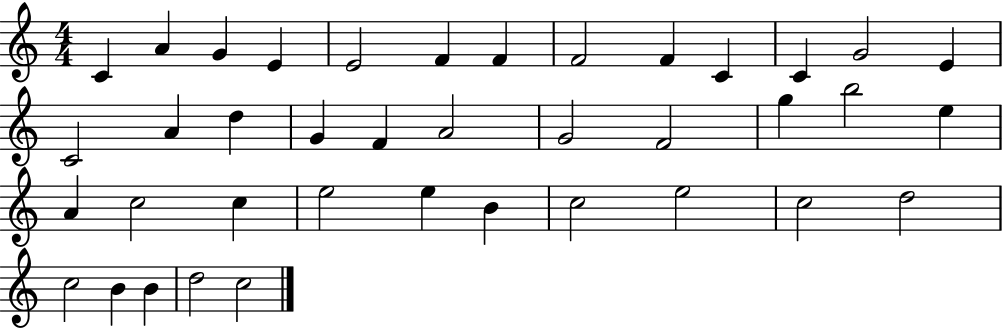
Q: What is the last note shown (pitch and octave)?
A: C5